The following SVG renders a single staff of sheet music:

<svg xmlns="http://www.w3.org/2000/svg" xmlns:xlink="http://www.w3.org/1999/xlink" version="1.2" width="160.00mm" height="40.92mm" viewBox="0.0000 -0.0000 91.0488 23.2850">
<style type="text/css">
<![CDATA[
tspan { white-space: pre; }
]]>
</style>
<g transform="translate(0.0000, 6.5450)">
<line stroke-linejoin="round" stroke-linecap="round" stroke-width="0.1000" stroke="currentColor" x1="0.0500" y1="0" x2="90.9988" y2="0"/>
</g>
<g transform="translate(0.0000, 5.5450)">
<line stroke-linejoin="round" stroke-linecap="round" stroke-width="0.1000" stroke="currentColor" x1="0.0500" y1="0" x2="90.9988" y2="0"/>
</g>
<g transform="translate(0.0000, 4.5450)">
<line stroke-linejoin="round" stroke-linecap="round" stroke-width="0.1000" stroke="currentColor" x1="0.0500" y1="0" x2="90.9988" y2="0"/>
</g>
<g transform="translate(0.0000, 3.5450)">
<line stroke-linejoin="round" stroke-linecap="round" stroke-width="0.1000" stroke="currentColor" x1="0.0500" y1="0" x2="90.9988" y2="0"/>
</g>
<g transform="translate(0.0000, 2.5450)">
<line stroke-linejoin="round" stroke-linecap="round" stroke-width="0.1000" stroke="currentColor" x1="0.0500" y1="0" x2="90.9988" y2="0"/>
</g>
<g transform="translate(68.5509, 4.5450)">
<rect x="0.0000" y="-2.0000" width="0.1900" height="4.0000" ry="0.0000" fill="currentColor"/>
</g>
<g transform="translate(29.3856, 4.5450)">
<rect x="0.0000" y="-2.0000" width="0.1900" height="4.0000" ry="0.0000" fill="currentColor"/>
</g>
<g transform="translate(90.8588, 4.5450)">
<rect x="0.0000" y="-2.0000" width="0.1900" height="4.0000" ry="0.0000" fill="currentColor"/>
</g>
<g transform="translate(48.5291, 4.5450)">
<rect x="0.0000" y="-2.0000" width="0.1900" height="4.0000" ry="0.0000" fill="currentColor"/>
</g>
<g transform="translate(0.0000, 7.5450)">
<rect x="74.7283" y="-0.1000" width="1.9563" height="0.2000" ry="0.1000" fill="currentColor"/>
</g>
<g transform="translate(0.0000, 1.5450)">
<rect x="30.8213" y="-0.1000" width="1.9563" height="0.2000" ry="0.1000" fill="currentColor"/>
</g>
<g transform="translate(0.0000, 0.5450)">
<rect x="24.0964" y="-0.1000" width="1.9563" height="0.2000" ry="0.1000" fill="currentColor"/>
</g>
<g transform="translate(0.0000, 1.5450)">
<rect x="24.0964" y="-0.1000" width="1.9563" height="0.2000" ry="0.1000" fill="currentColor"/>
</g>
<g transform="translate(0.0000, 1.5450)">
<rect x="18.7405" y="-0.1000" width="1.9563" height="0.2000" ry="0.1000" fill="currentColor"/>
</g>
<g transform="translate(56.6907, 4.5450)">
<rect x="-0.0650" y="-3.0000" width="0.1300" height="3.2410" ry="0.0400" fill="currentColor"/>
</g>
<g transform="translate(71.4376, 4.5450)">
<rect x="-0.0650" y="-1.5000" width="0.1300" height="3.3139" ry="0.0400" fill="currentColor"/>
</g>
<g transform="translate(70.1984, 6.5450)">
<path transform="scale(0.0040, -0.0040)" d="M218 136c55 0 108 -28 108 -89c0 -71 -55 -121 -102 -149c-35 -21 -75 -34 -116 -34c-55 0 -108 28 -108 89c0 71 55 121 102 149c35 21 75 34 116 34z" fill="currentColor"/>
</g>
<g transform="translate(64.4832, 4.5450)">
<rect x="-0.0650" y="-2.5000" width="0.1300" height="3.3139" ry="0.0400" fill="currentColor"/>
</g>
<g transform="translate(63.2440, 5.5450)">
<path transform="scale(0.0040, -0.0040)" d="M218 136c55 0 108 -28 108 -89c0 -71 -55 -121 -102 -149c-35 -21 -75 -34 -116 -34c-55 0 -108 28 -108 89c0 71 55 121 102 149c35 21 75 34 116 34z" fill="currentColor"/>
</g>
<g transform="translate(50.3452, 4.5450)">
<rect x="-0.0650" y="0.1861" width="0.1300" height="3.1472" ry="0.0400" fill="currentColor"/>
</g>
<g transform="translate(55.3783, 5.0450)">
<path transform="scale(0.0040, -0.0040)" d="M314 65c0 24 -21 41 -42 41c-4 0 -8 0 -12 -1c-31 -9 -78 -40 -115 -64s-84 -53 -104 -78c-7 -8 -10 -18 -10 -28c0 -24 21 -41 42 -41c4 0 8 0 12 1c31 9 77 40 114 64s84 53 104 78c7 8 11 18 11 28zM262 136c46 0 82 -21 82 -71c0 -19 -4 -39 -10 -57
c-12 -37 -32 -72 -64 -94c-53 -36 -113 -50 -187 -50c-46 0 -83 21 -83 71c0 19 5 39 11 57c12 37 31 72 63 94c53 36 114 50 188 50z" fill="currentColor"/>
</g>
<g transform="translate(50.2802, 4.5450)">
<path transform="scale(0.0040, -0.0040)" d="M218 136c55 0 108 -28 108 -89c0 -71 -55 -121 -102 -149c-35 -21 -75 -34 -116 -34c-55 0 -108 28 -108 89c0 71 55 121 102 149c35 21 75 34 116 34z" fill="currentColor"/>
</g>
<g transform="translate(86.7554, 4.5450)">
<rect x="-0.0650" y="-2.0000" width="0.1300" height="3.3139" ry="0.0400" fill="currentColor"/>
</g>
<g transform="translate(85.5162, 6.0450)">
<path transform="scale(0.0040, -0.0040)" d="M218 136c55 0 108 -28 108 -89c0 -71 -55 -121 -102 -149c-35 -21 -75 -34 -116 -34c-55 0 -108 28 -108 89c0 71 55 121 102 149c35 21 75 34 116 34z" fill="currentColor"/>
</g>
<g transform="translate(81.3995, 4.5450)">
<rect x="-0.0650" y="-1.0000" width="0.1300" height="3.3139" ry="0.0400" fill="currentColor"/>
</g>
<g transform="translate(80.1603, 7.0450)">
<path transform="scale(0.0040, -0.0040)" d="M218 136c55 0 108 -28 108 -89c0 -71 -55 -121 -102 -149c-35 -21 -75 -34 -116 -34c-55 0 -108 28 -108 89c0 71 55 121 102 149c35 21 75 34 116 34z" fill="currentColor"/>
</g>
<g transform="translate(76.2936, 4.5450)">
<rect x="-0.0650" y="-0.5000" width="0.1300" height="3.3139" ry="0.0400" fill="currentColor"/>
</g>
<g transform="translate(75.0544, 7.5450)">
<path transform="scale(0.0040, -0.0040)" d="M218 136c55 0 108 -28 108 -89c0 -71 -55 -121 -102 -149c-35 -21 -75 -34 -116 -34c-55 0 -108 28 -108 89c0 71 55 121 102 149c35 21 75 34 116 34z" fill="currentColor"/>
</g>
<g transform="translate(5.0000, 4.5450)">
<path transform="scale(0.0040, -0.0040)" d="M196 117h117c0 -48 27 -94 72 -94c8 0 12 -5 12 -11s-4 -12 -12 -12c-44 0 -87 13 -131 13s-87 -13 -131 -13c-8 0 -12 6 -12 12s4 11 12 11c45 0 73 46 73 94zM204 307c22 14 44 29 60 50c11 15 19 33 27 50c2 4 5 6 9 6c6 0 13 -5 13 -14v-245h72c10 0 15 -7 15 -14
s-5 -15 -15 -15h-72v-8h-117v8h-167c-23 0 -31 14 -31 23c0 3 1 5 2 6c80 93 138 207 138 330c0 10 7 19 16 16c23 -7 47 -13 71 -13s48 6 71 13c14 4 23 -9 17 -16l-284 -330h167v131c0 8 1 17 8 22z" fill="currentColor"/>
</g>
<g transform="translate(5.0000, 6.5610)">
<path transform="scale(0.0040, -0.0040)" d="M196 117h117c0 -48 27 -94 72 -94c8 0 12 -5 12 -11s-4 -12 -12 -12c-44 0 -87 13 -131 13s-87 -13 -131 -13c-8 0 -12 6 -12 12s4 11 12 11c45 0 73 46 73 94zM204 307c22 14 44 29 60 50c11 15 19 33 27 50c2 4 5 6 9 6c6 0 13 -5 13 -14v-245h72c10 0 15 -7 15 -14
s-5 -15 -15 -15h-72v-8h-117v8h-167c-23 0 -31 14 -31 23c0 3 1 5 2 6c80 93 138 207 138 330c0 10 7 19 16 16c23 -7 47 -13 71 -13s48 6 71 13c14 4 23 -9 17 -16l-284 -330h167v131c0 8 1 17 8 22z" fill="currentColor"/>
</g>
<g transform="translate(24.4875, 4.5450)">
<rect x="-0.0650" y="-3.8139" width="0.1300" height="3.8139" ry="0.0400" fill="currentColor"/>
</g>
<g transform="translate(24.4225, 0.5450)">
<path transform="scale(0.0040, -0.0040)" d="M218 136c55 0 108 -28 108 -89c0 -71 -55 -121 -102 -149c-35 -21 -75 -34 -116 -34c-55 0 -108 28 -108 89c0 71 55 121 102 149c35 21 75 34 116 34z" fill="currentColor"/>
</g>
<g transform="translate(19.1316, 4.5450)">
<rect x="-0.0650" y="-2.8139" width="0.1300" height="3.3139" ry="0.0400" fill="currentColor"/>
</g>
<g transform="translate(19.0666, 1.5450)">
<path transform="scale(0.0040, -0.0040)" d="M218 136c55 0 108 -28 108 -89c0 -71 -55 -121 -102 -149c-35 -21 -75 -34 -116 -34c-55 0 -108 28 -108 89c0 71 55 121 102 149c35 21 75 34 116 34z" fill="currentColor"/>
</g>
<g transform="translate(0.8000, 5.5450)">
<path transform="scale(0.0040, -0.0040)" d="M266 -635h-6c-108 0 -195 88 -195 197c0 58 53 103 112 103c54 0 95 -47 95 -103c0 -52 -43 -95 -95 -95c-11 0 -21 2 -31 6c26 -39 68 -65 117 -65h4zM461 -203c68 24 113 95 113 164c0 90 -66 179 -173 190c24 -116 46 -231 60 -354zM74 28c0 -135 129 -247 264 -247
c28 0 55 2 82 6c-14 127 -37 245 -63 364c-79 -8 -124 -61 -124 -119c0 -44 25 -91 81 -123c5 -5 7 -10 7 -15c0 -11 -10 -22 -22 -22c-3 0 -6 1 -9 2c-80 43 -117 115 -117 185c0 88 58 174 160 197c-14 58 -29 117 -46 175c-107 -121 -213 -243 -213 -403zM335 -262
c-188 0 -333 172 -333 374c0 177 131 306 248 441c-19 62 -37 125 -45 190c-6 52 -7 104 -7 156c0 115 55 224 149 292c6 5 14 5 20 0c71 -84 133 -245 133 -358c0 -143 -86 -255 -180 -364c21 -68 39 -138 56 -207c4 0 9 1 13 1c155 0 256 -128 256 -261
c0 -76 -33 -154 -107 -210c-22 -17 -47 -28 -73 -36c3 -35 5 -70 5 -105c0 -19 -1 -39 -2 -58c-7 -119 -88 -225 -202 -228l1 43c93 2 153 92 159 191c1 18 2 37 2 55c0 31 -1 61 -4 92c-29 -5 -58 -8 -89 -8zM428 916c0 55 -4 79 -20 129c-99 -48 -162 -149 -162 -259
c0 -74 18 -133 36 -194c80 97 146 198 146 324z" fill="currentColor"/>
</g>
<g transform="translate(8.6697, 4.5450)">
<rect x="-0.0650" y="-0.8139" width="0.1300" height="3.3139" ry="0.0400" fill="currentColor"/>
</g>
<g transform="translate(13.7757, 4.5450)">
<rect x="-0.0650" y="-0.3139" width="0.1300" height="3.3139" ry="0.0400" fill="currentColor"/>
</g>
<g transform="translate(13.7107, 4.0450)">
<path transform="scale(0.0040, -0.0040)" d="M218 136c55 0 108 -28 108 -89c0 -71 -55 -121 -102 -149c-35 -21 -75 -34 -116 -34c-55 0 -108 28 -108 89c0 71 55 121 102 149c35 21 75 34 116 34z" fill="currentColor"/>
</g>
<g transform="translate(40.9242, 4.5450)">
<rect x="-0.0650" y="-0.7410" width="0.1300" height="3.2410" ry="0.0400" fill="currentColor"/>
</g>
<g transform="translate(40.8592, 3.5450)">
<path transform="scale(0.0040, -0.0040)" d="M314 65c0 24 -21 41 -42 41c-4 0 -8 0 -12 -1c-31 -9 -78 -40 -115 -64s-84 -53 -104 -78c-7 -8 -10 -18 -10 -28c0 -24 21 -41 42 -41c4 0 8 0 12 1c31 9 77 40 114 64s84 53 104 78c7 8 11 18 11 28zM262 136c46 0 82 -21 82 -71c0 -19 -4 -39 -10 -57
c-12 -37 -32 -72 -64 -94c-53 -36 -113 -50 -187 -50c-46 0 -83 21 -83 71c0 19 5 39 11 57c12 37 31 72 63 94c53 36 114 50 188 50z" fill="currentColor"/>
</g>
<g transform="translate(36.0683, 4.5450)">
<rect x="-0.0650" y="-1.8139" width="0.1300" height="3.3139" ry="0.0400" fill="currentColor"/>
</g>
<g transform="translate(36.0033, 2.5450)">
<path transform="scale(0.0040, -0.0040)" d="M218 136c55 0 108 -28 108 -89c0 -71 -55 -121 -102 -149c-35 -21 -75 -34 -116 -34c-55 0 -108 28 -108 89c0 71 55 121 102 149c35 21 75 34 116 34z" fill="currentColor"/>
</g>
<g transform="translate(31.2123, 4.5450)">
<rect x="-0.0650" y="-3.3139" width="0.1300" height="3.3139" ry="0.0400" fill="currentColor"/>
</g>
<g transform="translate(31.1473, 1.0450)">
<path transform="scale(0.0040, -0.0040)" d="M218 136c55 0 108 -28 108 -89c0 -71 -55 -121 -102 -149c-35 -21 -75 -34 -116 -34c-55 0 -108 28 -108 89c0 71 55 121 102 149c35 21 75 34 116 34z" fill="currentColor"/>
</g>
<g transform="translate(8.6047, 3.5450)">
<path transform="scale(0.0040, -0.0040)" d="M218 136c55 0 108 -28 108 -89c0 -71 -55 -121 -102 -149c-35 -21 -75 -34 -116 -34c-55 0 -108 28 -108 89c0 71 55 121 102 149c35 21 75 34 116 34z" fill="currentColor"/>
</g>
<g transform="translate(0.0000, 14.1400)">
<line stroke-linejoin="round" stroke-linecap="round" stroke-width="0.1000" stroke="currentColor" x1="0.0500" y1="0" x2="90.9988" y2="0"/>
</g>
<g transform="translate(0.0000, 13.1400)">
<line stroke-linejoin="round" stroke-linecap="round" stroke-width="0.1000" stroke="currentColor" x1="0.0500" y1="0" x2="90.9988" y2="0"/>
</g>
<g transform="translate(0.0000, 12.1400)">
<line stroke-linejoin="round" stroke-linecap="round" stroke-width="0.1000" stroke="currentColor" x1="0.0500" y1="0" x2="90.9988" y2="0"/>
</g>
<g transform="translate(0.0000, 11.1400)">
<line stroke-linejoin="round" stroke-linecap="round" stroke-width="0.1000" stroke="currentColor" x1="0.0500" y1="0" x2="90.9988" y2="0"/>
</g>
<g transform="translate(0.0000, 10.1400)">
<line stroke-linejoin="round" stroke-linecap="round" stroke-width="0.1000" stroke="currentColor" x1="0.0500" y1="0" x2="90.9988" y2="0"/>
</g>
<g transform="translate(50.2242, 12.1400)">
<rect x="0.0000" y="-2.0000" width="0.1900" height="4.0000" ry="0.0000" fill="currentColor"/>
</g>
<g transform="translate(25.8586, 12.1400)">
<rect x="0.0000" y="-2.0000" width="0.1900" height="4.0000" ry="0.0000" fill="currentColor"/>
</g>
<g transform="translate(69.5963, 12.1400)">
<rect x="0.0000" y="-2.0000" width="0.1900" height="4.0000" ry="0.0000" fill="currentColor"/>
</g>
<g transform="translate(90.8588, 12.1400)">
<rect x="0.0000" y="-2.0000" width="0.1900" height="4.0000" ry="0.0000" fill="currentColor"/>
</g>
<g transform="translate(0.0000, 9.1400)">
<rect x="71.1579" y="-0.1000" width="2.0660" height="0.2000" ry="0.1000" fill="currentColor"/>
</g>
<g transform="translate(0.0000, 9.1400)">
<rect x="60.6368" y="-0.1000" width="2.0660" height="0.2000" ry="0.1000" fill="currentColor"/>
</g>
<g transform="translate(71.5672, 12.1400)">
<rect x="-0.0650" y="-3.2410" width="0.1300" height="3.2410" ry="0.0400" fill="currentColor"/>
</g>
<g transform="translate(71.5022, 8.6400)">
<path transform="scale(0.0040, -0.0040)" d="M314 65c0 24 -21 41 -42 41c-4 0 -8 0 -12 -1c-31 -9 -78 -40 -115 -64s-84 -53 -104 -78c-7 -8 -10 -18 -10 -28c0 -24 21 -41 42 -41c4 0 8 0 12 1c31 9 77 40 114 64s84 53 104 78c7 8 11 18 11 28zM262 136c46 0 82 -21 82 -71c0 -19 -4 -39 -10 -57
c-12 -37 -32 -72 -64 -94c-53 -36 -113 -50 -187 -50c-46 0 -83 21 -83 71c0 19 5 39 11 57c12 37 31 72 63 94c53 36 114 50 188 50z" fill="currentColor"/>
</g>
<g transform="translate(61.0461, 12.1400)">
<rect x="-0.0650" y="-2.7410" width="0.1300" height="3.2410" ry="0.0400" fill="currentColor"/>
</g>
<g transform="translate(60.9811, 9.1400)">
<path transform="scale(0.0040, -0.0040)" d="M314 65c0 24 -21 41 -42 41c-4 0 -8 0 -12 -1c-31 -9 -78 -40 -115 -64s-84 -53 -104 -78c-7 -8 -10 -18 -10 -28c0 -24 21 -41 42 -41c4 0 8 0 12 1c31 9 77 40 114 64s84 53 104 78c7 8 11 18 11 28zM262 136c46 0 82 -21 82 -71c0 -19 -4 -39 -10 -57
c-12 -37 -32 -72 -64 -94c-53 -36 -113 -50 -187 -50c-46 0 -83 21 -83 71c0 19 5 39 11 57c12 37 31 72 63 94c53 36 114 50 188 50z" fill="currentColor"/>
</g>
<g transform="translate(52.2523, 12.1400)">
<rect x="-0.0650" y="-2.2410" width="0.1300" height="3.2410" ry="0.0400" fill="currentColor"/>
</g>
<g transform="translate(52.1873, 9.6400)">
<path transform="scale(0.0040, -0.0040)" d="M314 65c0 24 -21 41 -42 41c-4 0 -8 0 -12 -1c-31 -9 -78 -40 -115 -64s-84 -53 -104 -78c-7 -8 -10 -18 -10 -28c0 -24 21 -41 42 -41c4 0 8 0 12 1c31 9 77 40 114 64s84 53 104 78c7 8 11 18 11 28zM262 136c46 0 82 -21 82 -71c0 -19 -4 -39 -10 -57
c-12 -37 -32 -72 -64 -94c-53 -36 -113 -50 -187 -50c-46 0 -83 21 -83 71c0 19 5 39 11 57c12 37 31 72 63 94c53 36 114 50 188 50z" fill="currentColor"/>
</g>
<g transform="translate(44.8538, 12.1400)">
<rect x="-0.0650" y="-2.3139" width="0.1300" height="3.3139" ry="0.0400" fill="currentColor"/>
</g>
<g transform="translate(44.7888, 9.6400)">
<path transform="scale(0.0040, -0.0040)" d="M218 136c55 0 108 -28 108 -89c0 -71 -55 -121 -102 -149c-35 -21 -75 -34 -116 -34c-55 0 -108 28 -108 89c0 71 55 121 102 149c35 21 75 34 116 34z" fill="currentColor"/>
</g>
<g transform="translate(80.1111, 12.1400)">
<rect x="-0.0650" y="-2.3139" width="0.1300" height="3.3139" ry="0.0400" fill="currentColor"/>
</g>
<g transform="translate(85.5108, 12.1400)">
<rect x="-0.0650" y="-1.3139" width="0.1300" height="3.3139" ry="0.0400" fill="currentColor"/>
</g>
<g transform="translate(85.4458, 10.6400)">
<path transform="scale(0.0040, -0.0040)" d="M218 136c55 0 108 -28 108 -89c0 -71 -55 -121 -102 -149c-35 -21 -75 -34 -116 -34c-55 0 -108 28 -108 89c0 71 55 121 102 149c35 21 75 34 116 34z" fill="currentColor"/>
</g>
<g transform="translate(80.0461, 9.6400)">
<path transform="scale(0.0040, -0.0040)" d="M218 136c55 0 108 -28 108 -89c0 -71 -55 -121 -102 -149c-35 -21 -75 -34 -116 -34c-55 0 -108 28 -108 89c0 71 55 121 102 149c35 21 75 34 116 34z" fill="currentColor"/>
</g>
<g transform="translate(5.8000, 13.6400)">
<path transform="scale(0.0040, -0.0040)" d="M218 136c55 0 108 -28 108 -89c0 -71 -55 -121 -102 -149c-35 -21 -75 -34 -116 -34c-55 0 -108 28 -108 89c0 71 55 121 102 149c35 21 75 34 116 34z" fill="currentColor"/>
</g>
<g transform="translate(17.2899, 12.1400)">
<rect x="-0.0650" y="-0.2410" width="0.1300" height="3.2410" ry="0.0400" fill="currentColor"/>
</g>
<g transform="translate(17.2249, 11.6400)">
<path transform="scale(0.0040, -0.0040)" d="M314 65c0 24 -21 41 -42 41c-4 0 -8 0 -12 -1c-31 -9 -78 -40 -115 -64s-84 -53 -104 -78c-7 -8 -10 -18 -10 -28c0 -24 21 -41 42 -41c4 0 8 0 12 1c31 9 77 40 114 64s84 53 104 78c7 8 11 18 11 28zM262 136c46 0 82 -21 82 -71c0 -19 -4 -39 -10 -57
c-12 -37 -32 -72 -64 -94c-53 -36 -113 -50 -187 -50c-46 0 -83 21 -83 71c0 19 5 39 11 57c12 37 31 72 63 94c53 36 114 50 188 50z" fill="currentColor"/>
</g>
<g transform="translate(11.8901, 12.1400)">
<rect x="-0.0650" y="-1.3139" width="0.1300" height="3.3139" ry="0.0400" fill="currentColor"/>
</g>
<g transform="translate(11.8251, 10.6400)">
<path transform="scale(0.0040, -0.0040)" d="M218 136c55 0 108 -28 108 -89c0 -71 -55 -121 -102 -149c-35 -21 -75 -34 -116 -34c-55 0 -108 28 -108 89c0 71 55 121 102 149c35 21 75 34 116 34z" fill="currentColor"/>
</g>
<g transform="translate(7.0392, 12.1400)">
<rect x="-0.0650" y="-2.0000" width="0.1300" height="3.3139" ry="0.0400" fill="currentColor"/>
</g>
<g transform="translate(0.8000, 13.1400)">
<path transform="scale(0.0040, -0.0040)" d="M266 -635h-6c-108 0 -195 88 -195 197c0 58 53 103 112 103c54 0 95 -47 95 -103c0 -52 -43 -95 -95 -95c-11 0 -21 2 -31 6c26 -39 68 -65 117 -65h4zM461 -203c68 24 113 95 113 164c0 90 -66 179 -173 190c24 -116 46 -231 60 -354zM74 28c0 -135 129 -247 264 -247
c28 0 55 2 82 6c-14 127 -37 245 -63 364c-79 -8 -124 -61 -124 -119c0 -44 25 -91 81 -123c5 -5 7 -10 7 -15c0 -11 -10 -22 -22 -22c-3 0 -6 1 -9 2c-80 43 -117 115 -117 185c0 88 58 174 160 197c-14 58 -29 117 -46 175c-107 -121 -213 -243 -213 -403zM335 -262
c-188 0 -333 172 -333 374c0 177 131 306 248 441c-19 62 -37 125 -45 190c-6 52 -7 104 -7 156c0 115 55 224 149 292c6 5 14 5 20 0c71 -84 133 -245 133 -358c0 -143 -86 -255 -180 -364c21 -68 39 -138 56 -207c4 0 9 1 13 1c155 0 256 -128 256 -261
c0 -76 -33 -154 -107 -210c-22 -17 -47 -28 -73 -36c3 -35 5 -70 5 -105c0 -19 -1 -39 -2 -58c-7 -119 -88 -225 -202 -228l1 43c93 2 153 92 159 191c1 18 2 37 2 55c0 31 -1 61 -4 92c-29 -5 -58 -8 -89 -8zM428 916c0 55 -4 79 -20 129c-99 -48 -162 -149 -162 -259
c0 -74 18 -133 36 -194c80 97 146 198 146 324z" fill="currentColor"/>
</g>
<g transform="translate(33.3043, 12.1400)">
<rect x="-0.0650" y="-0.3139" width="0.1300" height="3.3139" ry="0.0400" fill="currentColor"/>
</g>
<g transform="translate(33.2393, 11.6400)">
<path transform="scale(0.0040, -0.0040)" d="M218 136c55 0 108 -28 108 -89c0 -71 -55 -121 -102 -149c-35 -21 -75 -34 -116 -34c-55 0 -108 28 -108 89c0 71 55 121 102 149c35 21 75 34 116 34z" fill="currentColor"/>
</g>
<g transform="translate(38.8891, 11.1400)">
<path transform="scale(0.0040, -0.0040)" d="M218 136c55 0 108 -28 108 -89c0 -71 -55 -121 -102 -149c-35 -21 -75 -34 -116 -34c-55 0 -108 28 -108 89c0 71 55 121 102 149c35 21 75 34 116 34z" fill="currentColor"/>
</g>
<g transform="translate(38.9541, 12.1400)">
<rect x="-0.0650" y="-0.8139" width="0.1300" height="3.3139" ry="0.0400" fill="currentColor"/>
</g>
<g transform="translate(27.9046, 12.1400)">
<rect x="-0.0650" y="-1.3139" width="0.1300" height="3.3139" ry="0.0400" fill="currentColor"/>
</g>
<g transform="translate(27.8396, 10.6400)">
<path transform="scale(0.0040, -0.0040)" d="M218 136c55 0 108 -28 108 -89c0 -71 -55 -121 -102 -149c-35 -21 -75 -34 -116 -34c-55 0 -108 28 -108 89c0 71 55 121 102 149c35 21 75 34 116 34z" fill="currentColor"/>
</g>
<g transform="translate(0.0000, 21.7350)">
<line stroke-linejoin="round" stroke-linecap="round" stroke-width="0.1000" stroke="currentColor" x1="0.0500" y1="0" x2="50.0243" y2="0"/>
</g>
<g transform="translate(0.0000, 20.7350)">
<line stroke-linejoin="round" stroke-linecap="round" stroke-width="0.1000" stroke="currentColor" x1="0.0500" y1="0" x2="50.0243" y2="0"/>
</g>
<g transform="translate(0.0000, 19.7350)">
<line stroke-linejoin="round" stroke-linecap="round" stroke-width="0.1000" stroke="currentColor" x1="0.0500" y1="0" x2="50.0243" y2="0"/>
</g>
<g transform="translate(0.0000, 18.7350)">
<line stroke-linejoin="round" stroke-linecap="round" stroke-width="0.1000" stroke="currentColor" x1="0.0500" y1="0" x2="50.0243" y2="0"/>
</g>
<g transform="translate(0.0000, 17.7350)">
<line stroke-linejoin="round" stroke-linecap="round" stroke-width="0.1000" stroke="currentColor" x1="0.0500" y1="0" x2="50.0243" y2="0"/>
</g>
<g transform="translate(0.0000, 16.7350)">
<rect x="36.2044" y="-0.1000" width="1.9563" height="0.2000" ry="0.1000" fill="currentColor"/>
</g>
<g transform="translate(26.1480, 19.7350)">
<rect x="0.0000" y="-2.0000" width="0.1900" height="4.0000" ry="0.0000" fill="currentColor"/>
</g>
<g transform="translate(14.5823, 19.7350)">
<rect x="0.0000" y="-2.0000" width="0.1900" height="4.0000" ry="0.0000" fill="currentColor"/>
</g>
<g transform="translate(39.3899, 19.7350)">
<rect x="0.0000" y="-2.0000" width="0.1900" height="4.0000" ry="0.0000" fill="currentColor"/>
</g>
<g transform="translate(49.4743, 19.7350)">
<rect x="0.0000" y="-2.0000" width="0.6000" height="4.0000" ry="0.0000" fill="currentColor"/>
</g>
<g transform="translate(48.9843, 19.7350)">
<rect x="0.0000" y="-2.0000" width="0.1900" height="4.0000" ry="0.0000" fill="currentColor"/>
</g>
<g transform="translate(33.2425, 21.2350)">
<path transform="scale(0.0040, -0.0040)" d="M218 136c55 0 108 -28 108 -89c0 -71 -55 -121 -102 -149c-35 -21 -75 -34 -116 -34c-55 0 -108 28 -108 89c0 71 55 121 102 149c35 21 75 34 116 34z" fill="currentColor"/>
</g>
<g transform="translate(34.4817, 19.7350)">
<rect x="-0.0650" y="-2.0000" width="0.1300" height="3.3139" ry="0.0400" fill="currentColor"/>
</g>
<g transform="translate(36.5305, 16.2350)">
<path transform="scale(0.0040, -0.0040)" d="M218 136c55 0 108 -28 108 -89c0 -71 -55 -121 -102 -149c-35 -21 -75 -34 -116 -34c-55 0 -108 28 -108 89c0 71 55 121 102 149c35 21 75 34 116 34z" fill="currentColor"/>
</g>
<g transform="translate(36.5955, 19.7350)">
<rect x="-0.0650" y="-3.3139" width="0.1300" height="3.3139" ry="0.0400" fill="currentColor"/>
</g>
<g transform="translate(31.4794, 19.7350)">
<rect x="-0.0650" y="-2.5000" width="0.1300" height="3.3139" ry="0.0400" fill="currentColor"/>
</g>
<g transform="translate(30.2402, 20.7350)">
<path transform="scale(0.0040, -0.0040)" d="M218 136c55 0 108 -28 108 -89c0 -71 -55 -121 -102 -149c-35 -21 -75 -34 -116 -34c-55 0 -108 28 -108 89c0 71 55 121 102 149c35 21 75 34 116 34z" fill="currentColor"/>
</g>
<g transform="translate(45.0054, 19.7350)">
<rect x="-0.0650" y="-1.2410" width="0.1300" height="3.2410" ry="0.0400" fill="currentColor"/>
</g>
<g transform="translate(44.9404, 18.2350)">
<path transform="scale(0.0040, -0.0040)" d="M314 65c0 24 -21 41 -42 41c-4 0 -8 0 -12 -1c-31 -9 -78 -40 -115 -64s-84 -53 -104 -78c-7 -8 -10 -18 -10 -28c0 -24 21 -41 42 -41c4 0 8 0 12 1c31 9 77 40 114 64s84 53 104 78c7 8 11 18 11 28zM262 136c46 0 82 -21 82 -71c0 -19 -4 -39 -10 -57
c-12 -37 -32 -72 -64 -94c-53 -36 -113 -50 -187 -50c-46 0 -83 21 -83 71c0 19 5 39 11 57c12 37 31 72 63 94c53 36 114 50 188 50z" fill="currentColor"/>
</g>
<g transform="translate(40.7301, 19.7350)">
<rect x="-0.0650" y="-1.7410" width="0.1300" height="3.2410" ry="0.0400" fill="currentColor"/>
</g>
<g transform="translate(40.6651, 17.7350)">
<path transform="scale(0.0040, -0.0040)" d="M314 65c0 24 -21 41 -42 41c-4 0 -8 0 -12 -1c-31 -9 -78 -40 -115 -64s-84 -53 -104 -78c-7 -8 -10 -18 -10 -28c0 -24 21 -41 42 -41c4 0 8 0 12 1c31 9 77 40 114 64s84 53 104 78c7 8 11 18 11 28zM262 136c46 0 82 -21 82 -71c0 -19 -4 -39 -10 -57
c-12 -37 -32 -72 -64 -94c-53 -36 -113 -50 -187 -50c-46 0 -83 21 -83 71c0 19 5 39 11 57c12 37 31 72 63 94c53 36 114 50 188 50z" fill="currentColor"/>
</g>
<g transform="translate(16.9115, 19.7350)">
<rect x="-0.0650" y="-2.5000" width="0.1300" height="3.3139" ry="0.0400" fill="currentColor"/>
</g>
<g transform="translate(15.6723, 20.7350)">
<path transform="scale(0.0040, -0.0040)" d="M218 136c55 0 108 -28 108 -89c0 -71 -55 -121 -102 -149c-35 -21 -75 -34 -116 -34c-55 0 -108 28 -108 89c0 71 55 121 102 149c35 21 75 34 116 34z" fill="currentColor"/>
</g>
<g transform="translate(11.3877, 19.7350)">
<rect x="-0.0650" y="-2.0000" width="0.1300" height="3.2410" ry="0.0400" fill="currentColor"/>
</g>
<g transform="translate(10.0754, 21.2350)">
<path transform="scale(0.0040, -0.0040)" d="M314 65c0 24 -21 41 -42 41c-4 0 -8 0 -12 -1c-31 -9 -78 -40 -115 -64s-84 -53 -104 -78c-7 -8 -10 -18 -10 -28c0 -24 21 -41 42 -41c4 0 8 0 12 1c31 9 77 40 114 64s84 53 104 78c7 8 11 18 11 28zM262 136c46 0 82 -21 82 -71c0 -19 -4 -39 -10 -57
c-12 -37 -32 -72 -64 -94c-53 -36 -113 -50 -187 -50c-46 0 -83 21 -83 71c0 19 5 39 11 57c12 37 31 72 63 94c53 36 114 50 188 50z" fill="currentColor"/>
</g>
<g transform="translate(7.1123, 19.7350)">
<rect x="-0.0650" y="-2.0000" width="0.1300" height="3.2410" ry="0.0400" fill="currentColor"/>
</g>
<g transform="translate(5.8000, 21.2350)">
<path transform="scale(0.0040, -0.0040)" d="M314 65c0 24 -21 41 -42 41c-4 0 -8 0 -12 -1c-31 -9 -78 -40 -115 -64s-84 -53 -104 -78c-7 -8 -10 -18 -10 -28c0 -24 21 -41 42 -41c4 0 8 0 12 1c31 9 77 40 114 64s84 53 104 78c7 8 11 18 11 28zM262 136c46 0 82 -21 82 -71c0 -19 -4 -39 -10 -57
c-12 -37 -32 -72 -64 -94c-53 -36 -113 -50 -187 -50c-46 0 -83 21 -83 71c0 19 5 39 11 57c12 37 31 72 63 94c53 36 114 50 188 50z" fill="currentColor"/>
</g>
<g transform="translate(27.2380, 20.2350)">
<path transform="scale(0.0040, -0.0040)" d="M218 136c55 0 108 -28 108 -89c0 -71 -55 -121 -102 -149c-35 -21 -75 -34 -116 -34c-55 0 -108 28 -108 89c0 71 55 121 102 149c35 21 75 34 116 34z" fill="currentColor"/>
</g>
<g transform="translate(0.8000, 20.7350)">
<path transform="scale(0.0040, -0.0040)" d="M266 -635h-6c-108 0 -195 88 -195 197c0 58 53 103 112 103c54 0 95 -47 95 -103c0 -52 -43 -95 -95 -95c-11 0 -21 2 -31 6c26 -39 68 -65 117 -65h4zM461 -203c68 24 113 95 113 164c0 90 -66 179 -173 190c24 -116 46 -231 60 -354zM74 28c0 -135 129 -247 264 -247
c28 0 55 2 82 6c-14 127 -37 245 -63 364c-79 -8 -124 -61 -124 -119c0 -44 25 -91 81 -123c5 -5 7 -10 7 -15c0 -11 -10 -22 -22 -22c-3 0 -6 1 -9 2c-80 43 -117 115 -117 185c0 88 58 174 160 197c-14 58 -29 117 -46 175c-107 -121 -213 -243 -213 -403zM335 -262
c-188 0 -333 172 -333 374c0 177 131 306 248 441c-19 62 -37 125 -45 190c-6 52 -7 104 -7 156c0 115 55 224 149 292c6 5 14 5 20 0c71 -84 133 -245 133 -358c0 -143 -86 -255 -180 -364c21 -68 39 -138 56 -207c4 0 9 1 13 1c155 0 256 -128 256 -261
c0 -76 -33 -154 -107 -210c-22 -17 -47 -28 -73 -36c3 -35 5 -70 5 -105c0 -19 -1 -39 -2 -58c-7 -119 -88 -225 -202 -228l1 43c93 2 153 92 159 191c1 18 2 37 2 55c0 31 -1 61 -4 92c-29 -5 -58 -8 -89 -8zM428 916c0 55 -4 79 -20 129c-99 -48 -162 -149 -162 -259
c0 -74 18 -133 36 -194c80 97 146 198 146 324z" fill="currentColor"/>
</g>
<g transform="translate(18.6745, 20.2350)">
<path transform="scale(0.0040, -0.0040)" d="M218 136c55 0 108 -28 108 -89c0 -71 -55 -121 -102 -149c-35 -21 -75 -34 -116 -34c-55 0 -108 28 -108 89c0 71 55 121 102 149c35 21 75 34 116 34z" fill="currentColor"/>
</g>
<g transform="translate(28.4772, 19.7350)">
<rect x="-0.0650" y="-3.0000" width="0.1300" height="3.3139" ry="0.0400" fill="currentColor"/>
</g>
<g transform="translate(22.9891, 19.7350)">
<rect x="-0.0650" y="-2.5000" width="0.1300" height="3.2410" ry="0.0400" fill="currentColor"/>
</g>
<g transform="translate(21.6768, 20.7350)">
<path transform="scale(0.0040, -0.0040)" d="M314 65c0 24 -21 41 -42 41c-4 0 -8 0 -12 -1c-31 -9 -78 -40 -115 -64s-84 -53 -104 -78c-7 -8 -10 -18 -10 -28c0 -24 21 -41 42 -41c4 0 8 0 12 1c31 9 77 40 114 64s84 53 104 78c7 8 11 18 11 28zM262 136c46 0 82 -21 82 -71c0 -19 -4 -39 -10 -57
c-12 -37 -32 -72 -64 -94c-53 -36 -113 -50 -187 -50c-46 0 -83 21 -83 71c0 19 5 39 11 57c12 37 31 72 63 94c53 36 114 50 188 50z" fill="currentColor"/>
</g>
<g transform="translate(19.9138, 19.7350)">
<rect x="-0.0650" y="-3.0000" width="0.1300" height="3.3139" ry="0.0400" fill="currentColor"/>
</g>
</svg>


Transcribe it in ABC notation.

X:1
T:
M:4/4
L:1/8
K:C
d2 c2 a2 c'2 | b2 f2 d4 | B2 A4 G2 | E2 C2 D2 F2 |
F2 e2 c4 | e2 c2 d2 g2 | g4 a4 | b4 g2 e2 |
F4 F4 | G2 A2 G4 | A2 G2 F2 b2 | f4 e4 |]